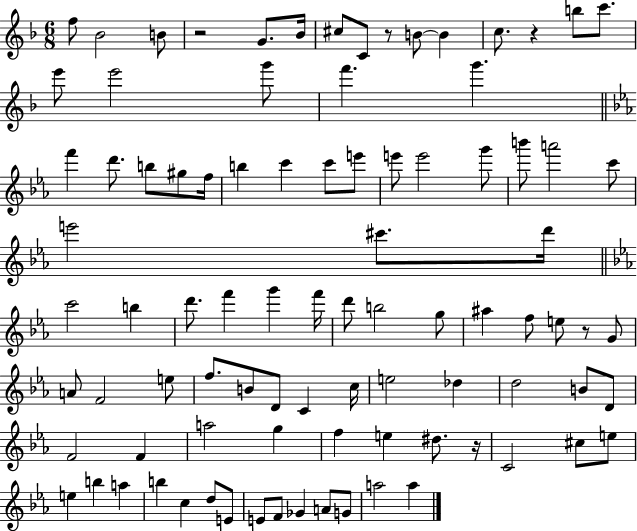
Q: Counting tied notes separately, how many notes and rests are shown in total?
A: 90